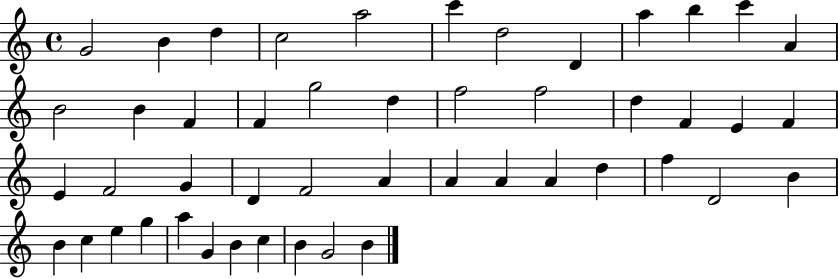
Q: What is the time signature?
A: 4/4